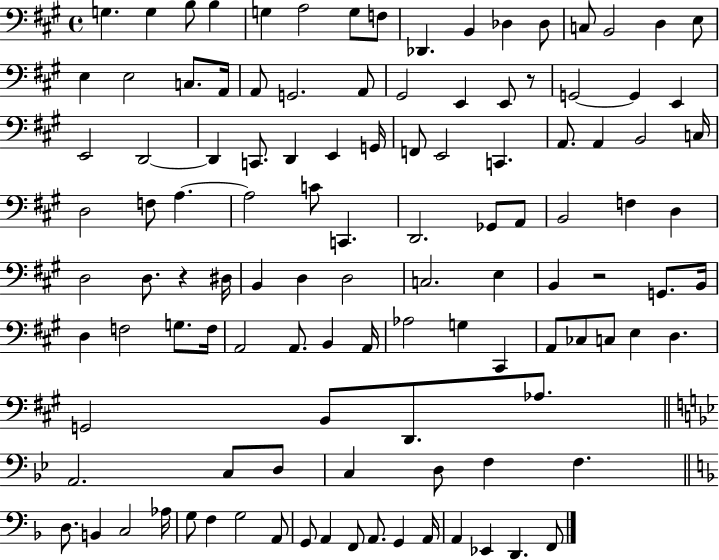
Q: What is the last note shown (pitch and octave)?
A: F2